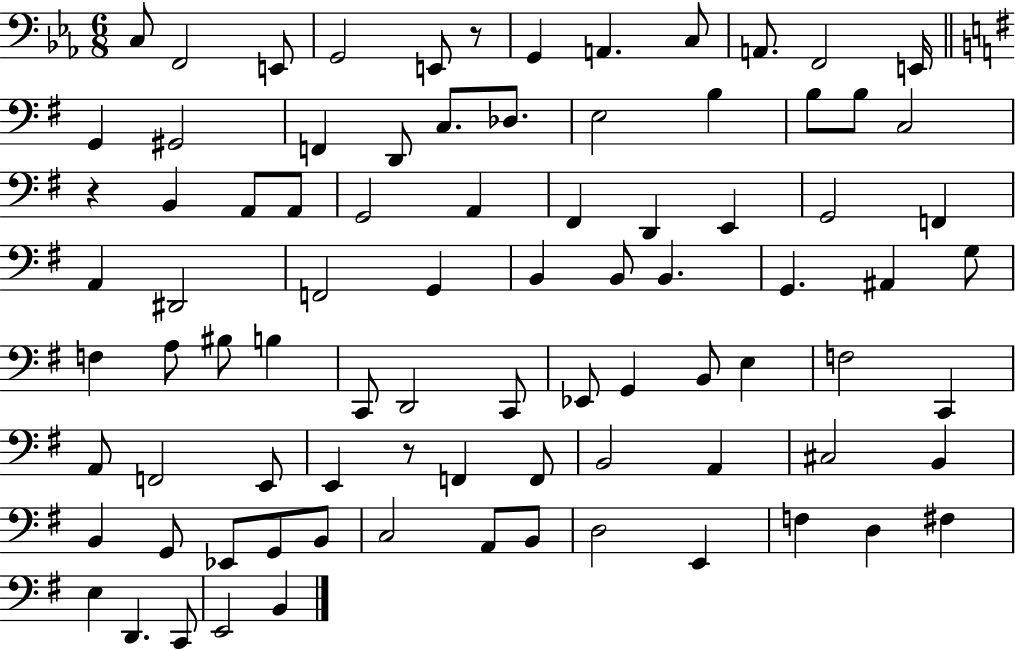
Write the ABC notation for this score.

X:1
T:
M:6/8
L:1/8
K:Eb clef=bass
C, F,,4 =E,, | G,,4 =E,, z | G,,2 =A,,3 C, | =A,,3/2 F,,4 =E,,/2 ||
K:G clef=bass
G,,2 ^G,,4 | =F,,2 D,, C,3/2 _D,3/2 | E,4 B,2 | B, B, C,4 |
z2 B,,2 A,, A,, | G,,4 A,,2 | F,,2 D,,2 E,,2 | G,,4 =F,,2 |
A,,2 ^D,,4 | =F,,4 G,,2 | B,,2 B,, B,,3 | G,,3 ^A,,2 G, |
=F,2 A, ^B, =B,2 | C,, D,,4 C,, | _E,, G,,2 B,, =E,2 | =F,4 C,,2 |
A,, =F,,4 E,, | E,,2 z =F,,2 =F,, | B,,4 A,,2 | ^C,4 B,,2 |
B,,2 G,, _E,, G,, B,, | C,4 A,, B,, | D,4 E,,2 | =F,2 D,2 ^F,2 |
E,2 D,,3 C,, | E,,4 B,,2 |]